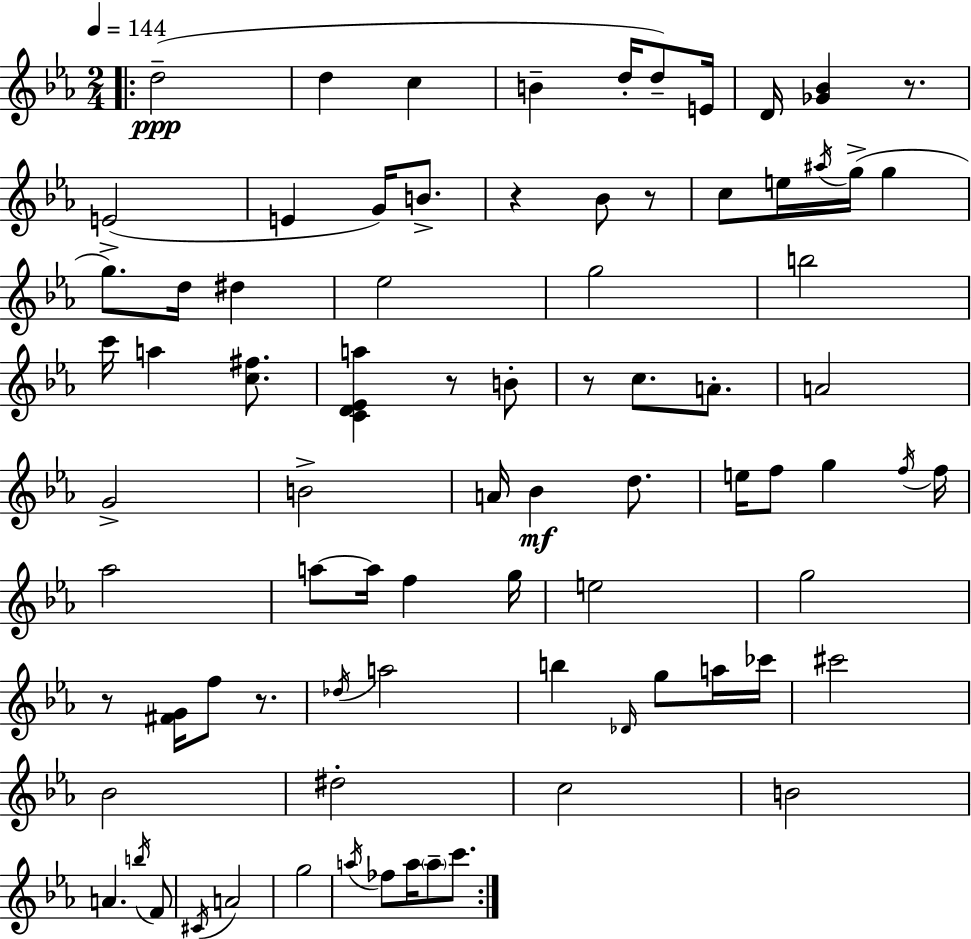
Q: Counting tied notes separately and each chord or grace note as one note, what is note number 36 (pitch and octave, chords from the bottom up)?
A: A4